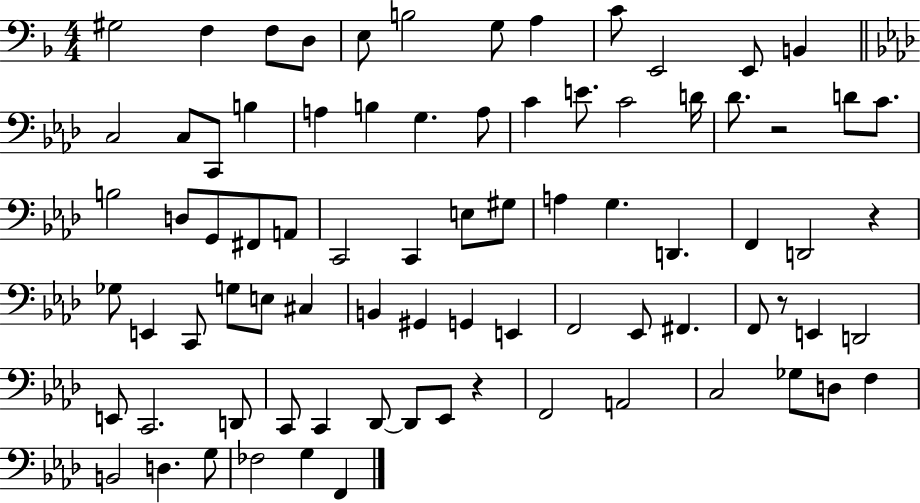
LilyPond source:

{
  \clef bass
  \numericTimeSignature
  \time 4/4
  \key f \major
  gis2 f4 f8 d8 | e8 b2 g8 a4 | c'8 e,2 e,8 b,4 | \bar "||" \break \key aes \major c2 c8 c,8 b4 | a4 b4 g4. a8 | c'4 e'8. c'2 d'16 | des'8. r2 d'8 c'8. | \break b2 d8 g,8 fis,8 a,8 | c,2 c,4 e8 gis8 | a4 g4. d,4. | f,4 d,2 r4 | \break ges8 e,4 c,8 g8 e8 cis4 | b,4 gis,4 g,4 e,4 | f,2 ees,8 fis,4. | f,8 r8 e,4 d,2 | \break e,8 c,2. d,8 | c,8 c,4 des,8~ des,8 ees,8 r4 | f,2 a,2 | c2 ges8 d8 f4 | \break b,2 d4. g8 | fes2 g4 f,4 | \bar "|."
}